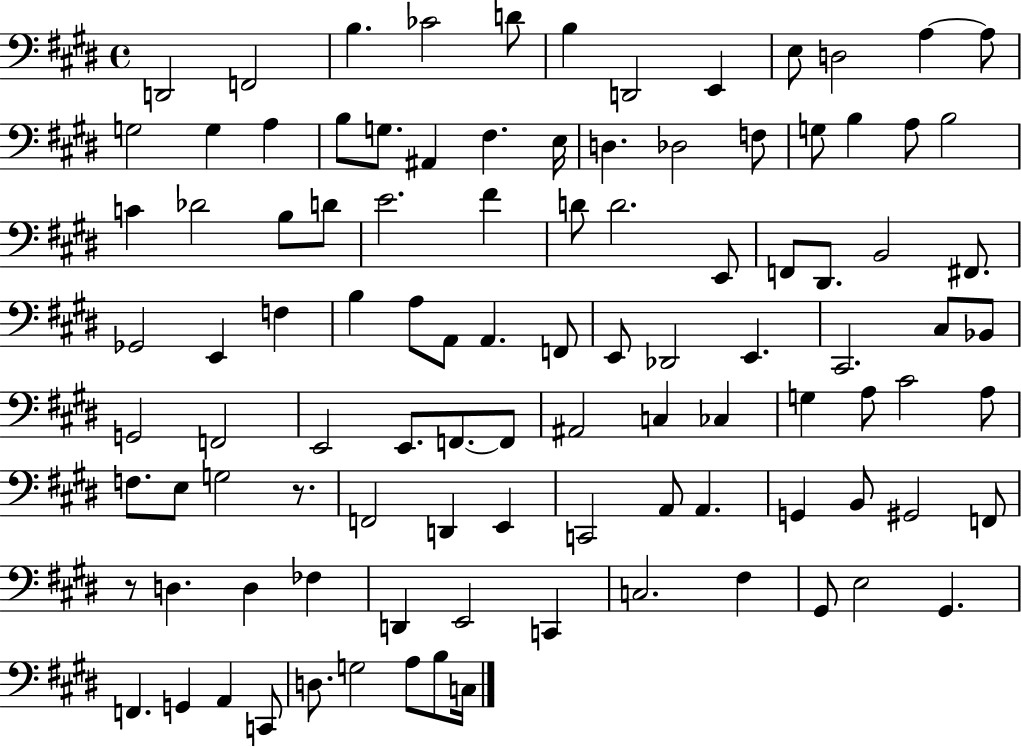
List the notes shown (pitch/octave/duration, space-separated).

D2/h F2/h B3/q. Cb4/h D4/e B3/q D2/h E2/q E3/e D3/h A3/q A3/e G3/h G3/q A3/q B3/e G3/e. A#2/q F#3/q. E3/s D3/q. Db3/h F3/e G3/e B3/q A3/e B3/h C4/q Db4/h B3/e D4/e E4/h. F#4/q D4/e D4/h. E2/e F2/e D#2/e. B2/h F#2/e. Gb2/h E2/q F3/q B3/q A3/e A2/e A2/q. F2/e E2/e Db2/h E2/q. C#2/h. C#3/e Bb2/e G2/h F2/h E2/h E2/e. F2/e. F2/e A#2/h C3/q Cb3/q G3/q A3/e C#4/h A3/e F3/e. E3/e G3/h R/e. F2/h D2/q E2/q C2/h A2/e A2/q. G2/q B2/e G#2/h F2/e R/e D3/q. D3/q Fb3/q D2/q E2/h C2/q C3/h. F#3/q G#2/e E3/h G#2/q. F2/q. G2/q A2/q C2/e D3/e. G3/h A3/e B3/e C3/s